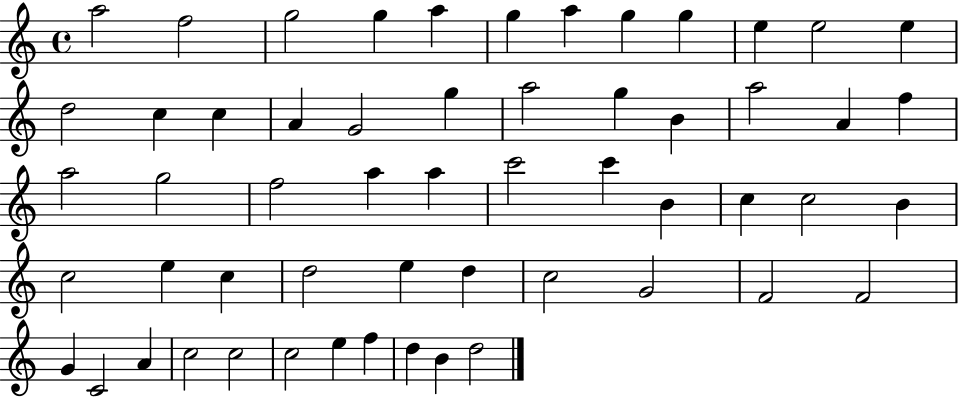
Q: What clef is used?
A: treble